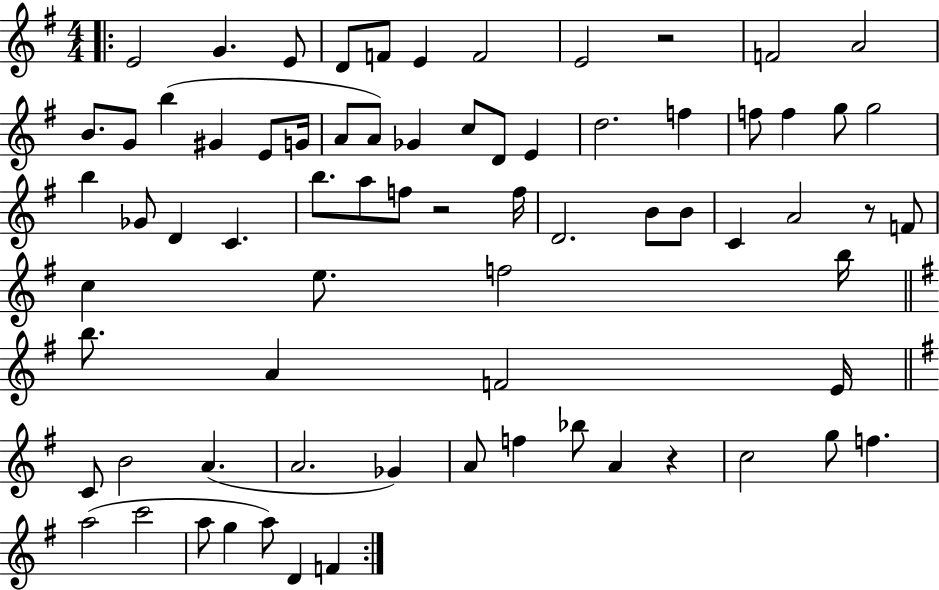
{
  \clef treble
  \numericTimeSignature
  \time 4/4
  \key g \major
  \repeat volta 2 { \bar ".|:" e'2 g'4. e'8 | d'8 f'8 e'4 f'2 | e'2 r2 | f'2 a'2 | \break b'8. g'8 b''4( gis'4 e'8 g'16 | a'8 a'8) ges'4 c''8 d'8 e'4 | d''2. f''4 | f''8 f''4 g''8 g''2 | \break b''4 ges'8 d'4 c'4. | b''8. a''8 f''8 r2 f''16 | d'2. b'8 b'8 | c'4 a'2 r8 f'8 | \break c''4 e''8. f''2 b''16 | \bar "||" \break \key g \major b''8. a'4 f'2 e'16 | \bar "||" \break \key e \minor c'8 b'2 a'4.( | a'2. ges'4) | a'8 f''4 bes''8 a'4 r4 | c''2 g''8 f''4. | \break a''2( c'''2 | a''8 g''4 a''8) d'4 f'4 | }
}